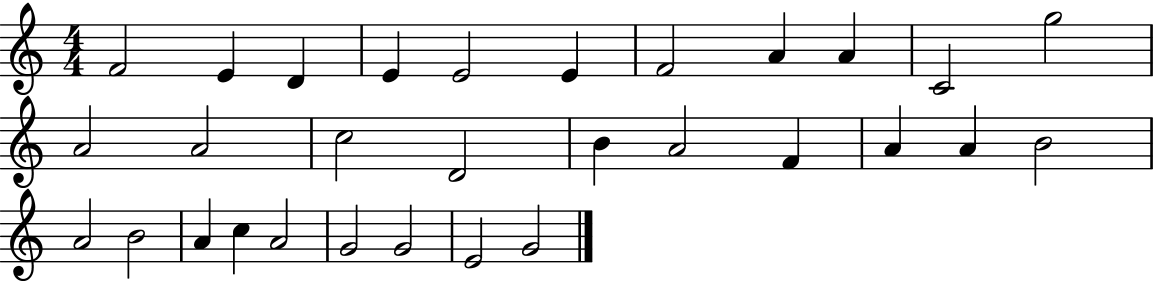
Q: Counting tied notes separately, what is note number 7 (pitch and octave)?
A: F4